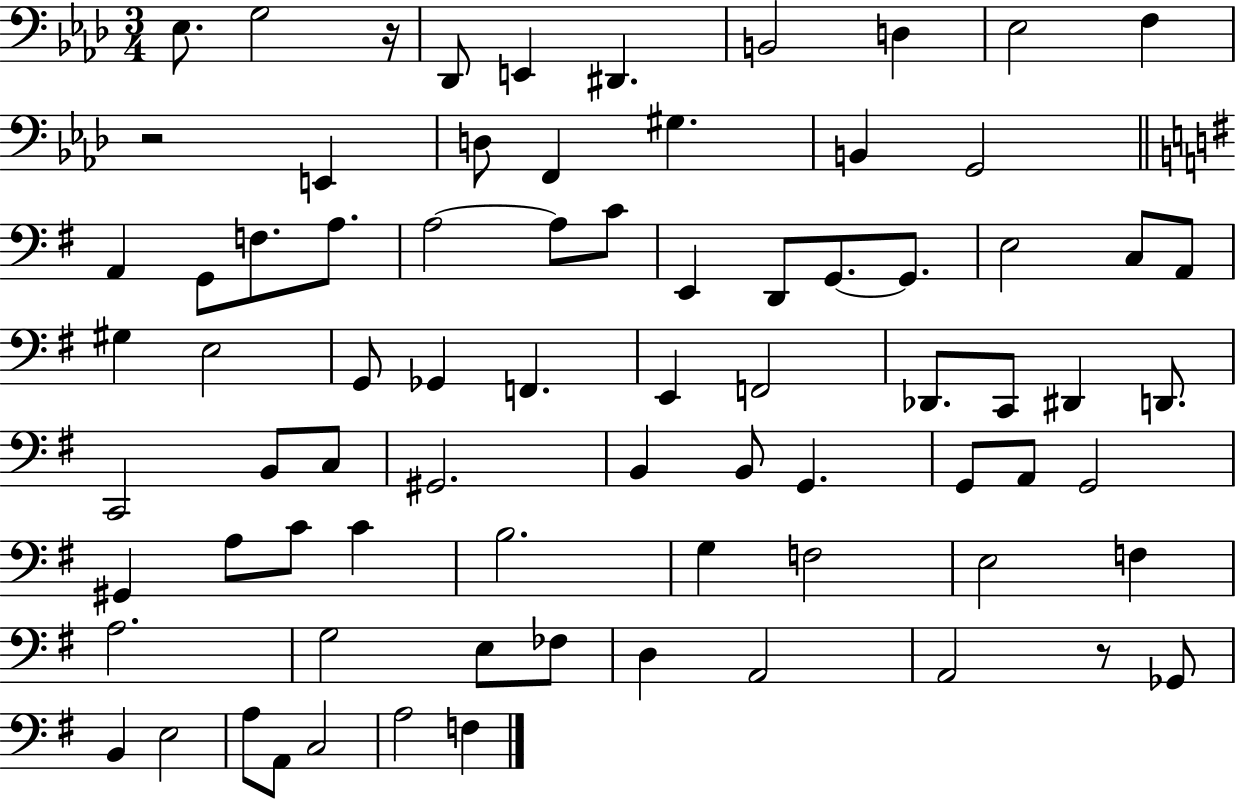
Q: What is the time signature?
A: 3/4